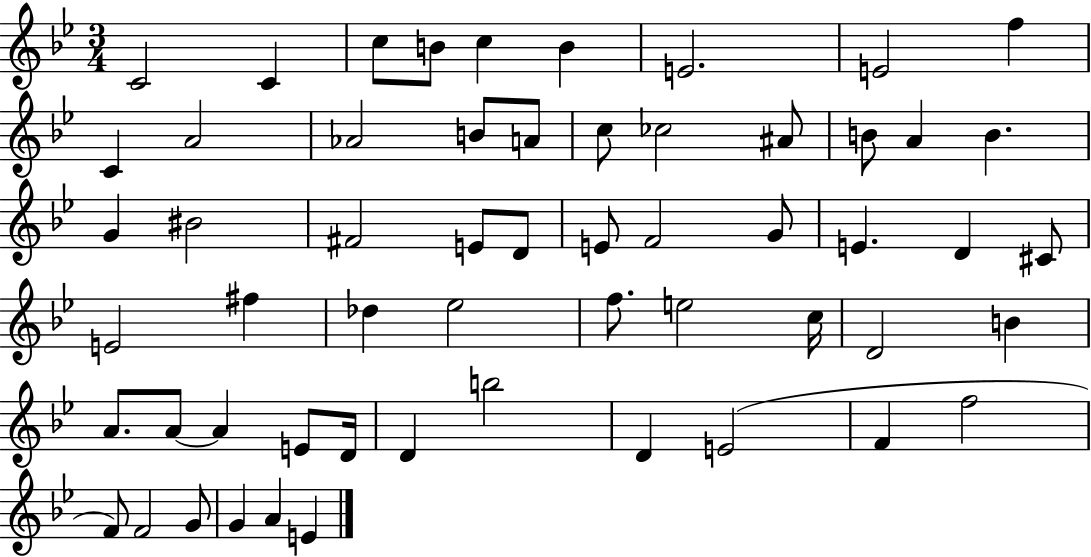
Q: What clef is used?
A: treble